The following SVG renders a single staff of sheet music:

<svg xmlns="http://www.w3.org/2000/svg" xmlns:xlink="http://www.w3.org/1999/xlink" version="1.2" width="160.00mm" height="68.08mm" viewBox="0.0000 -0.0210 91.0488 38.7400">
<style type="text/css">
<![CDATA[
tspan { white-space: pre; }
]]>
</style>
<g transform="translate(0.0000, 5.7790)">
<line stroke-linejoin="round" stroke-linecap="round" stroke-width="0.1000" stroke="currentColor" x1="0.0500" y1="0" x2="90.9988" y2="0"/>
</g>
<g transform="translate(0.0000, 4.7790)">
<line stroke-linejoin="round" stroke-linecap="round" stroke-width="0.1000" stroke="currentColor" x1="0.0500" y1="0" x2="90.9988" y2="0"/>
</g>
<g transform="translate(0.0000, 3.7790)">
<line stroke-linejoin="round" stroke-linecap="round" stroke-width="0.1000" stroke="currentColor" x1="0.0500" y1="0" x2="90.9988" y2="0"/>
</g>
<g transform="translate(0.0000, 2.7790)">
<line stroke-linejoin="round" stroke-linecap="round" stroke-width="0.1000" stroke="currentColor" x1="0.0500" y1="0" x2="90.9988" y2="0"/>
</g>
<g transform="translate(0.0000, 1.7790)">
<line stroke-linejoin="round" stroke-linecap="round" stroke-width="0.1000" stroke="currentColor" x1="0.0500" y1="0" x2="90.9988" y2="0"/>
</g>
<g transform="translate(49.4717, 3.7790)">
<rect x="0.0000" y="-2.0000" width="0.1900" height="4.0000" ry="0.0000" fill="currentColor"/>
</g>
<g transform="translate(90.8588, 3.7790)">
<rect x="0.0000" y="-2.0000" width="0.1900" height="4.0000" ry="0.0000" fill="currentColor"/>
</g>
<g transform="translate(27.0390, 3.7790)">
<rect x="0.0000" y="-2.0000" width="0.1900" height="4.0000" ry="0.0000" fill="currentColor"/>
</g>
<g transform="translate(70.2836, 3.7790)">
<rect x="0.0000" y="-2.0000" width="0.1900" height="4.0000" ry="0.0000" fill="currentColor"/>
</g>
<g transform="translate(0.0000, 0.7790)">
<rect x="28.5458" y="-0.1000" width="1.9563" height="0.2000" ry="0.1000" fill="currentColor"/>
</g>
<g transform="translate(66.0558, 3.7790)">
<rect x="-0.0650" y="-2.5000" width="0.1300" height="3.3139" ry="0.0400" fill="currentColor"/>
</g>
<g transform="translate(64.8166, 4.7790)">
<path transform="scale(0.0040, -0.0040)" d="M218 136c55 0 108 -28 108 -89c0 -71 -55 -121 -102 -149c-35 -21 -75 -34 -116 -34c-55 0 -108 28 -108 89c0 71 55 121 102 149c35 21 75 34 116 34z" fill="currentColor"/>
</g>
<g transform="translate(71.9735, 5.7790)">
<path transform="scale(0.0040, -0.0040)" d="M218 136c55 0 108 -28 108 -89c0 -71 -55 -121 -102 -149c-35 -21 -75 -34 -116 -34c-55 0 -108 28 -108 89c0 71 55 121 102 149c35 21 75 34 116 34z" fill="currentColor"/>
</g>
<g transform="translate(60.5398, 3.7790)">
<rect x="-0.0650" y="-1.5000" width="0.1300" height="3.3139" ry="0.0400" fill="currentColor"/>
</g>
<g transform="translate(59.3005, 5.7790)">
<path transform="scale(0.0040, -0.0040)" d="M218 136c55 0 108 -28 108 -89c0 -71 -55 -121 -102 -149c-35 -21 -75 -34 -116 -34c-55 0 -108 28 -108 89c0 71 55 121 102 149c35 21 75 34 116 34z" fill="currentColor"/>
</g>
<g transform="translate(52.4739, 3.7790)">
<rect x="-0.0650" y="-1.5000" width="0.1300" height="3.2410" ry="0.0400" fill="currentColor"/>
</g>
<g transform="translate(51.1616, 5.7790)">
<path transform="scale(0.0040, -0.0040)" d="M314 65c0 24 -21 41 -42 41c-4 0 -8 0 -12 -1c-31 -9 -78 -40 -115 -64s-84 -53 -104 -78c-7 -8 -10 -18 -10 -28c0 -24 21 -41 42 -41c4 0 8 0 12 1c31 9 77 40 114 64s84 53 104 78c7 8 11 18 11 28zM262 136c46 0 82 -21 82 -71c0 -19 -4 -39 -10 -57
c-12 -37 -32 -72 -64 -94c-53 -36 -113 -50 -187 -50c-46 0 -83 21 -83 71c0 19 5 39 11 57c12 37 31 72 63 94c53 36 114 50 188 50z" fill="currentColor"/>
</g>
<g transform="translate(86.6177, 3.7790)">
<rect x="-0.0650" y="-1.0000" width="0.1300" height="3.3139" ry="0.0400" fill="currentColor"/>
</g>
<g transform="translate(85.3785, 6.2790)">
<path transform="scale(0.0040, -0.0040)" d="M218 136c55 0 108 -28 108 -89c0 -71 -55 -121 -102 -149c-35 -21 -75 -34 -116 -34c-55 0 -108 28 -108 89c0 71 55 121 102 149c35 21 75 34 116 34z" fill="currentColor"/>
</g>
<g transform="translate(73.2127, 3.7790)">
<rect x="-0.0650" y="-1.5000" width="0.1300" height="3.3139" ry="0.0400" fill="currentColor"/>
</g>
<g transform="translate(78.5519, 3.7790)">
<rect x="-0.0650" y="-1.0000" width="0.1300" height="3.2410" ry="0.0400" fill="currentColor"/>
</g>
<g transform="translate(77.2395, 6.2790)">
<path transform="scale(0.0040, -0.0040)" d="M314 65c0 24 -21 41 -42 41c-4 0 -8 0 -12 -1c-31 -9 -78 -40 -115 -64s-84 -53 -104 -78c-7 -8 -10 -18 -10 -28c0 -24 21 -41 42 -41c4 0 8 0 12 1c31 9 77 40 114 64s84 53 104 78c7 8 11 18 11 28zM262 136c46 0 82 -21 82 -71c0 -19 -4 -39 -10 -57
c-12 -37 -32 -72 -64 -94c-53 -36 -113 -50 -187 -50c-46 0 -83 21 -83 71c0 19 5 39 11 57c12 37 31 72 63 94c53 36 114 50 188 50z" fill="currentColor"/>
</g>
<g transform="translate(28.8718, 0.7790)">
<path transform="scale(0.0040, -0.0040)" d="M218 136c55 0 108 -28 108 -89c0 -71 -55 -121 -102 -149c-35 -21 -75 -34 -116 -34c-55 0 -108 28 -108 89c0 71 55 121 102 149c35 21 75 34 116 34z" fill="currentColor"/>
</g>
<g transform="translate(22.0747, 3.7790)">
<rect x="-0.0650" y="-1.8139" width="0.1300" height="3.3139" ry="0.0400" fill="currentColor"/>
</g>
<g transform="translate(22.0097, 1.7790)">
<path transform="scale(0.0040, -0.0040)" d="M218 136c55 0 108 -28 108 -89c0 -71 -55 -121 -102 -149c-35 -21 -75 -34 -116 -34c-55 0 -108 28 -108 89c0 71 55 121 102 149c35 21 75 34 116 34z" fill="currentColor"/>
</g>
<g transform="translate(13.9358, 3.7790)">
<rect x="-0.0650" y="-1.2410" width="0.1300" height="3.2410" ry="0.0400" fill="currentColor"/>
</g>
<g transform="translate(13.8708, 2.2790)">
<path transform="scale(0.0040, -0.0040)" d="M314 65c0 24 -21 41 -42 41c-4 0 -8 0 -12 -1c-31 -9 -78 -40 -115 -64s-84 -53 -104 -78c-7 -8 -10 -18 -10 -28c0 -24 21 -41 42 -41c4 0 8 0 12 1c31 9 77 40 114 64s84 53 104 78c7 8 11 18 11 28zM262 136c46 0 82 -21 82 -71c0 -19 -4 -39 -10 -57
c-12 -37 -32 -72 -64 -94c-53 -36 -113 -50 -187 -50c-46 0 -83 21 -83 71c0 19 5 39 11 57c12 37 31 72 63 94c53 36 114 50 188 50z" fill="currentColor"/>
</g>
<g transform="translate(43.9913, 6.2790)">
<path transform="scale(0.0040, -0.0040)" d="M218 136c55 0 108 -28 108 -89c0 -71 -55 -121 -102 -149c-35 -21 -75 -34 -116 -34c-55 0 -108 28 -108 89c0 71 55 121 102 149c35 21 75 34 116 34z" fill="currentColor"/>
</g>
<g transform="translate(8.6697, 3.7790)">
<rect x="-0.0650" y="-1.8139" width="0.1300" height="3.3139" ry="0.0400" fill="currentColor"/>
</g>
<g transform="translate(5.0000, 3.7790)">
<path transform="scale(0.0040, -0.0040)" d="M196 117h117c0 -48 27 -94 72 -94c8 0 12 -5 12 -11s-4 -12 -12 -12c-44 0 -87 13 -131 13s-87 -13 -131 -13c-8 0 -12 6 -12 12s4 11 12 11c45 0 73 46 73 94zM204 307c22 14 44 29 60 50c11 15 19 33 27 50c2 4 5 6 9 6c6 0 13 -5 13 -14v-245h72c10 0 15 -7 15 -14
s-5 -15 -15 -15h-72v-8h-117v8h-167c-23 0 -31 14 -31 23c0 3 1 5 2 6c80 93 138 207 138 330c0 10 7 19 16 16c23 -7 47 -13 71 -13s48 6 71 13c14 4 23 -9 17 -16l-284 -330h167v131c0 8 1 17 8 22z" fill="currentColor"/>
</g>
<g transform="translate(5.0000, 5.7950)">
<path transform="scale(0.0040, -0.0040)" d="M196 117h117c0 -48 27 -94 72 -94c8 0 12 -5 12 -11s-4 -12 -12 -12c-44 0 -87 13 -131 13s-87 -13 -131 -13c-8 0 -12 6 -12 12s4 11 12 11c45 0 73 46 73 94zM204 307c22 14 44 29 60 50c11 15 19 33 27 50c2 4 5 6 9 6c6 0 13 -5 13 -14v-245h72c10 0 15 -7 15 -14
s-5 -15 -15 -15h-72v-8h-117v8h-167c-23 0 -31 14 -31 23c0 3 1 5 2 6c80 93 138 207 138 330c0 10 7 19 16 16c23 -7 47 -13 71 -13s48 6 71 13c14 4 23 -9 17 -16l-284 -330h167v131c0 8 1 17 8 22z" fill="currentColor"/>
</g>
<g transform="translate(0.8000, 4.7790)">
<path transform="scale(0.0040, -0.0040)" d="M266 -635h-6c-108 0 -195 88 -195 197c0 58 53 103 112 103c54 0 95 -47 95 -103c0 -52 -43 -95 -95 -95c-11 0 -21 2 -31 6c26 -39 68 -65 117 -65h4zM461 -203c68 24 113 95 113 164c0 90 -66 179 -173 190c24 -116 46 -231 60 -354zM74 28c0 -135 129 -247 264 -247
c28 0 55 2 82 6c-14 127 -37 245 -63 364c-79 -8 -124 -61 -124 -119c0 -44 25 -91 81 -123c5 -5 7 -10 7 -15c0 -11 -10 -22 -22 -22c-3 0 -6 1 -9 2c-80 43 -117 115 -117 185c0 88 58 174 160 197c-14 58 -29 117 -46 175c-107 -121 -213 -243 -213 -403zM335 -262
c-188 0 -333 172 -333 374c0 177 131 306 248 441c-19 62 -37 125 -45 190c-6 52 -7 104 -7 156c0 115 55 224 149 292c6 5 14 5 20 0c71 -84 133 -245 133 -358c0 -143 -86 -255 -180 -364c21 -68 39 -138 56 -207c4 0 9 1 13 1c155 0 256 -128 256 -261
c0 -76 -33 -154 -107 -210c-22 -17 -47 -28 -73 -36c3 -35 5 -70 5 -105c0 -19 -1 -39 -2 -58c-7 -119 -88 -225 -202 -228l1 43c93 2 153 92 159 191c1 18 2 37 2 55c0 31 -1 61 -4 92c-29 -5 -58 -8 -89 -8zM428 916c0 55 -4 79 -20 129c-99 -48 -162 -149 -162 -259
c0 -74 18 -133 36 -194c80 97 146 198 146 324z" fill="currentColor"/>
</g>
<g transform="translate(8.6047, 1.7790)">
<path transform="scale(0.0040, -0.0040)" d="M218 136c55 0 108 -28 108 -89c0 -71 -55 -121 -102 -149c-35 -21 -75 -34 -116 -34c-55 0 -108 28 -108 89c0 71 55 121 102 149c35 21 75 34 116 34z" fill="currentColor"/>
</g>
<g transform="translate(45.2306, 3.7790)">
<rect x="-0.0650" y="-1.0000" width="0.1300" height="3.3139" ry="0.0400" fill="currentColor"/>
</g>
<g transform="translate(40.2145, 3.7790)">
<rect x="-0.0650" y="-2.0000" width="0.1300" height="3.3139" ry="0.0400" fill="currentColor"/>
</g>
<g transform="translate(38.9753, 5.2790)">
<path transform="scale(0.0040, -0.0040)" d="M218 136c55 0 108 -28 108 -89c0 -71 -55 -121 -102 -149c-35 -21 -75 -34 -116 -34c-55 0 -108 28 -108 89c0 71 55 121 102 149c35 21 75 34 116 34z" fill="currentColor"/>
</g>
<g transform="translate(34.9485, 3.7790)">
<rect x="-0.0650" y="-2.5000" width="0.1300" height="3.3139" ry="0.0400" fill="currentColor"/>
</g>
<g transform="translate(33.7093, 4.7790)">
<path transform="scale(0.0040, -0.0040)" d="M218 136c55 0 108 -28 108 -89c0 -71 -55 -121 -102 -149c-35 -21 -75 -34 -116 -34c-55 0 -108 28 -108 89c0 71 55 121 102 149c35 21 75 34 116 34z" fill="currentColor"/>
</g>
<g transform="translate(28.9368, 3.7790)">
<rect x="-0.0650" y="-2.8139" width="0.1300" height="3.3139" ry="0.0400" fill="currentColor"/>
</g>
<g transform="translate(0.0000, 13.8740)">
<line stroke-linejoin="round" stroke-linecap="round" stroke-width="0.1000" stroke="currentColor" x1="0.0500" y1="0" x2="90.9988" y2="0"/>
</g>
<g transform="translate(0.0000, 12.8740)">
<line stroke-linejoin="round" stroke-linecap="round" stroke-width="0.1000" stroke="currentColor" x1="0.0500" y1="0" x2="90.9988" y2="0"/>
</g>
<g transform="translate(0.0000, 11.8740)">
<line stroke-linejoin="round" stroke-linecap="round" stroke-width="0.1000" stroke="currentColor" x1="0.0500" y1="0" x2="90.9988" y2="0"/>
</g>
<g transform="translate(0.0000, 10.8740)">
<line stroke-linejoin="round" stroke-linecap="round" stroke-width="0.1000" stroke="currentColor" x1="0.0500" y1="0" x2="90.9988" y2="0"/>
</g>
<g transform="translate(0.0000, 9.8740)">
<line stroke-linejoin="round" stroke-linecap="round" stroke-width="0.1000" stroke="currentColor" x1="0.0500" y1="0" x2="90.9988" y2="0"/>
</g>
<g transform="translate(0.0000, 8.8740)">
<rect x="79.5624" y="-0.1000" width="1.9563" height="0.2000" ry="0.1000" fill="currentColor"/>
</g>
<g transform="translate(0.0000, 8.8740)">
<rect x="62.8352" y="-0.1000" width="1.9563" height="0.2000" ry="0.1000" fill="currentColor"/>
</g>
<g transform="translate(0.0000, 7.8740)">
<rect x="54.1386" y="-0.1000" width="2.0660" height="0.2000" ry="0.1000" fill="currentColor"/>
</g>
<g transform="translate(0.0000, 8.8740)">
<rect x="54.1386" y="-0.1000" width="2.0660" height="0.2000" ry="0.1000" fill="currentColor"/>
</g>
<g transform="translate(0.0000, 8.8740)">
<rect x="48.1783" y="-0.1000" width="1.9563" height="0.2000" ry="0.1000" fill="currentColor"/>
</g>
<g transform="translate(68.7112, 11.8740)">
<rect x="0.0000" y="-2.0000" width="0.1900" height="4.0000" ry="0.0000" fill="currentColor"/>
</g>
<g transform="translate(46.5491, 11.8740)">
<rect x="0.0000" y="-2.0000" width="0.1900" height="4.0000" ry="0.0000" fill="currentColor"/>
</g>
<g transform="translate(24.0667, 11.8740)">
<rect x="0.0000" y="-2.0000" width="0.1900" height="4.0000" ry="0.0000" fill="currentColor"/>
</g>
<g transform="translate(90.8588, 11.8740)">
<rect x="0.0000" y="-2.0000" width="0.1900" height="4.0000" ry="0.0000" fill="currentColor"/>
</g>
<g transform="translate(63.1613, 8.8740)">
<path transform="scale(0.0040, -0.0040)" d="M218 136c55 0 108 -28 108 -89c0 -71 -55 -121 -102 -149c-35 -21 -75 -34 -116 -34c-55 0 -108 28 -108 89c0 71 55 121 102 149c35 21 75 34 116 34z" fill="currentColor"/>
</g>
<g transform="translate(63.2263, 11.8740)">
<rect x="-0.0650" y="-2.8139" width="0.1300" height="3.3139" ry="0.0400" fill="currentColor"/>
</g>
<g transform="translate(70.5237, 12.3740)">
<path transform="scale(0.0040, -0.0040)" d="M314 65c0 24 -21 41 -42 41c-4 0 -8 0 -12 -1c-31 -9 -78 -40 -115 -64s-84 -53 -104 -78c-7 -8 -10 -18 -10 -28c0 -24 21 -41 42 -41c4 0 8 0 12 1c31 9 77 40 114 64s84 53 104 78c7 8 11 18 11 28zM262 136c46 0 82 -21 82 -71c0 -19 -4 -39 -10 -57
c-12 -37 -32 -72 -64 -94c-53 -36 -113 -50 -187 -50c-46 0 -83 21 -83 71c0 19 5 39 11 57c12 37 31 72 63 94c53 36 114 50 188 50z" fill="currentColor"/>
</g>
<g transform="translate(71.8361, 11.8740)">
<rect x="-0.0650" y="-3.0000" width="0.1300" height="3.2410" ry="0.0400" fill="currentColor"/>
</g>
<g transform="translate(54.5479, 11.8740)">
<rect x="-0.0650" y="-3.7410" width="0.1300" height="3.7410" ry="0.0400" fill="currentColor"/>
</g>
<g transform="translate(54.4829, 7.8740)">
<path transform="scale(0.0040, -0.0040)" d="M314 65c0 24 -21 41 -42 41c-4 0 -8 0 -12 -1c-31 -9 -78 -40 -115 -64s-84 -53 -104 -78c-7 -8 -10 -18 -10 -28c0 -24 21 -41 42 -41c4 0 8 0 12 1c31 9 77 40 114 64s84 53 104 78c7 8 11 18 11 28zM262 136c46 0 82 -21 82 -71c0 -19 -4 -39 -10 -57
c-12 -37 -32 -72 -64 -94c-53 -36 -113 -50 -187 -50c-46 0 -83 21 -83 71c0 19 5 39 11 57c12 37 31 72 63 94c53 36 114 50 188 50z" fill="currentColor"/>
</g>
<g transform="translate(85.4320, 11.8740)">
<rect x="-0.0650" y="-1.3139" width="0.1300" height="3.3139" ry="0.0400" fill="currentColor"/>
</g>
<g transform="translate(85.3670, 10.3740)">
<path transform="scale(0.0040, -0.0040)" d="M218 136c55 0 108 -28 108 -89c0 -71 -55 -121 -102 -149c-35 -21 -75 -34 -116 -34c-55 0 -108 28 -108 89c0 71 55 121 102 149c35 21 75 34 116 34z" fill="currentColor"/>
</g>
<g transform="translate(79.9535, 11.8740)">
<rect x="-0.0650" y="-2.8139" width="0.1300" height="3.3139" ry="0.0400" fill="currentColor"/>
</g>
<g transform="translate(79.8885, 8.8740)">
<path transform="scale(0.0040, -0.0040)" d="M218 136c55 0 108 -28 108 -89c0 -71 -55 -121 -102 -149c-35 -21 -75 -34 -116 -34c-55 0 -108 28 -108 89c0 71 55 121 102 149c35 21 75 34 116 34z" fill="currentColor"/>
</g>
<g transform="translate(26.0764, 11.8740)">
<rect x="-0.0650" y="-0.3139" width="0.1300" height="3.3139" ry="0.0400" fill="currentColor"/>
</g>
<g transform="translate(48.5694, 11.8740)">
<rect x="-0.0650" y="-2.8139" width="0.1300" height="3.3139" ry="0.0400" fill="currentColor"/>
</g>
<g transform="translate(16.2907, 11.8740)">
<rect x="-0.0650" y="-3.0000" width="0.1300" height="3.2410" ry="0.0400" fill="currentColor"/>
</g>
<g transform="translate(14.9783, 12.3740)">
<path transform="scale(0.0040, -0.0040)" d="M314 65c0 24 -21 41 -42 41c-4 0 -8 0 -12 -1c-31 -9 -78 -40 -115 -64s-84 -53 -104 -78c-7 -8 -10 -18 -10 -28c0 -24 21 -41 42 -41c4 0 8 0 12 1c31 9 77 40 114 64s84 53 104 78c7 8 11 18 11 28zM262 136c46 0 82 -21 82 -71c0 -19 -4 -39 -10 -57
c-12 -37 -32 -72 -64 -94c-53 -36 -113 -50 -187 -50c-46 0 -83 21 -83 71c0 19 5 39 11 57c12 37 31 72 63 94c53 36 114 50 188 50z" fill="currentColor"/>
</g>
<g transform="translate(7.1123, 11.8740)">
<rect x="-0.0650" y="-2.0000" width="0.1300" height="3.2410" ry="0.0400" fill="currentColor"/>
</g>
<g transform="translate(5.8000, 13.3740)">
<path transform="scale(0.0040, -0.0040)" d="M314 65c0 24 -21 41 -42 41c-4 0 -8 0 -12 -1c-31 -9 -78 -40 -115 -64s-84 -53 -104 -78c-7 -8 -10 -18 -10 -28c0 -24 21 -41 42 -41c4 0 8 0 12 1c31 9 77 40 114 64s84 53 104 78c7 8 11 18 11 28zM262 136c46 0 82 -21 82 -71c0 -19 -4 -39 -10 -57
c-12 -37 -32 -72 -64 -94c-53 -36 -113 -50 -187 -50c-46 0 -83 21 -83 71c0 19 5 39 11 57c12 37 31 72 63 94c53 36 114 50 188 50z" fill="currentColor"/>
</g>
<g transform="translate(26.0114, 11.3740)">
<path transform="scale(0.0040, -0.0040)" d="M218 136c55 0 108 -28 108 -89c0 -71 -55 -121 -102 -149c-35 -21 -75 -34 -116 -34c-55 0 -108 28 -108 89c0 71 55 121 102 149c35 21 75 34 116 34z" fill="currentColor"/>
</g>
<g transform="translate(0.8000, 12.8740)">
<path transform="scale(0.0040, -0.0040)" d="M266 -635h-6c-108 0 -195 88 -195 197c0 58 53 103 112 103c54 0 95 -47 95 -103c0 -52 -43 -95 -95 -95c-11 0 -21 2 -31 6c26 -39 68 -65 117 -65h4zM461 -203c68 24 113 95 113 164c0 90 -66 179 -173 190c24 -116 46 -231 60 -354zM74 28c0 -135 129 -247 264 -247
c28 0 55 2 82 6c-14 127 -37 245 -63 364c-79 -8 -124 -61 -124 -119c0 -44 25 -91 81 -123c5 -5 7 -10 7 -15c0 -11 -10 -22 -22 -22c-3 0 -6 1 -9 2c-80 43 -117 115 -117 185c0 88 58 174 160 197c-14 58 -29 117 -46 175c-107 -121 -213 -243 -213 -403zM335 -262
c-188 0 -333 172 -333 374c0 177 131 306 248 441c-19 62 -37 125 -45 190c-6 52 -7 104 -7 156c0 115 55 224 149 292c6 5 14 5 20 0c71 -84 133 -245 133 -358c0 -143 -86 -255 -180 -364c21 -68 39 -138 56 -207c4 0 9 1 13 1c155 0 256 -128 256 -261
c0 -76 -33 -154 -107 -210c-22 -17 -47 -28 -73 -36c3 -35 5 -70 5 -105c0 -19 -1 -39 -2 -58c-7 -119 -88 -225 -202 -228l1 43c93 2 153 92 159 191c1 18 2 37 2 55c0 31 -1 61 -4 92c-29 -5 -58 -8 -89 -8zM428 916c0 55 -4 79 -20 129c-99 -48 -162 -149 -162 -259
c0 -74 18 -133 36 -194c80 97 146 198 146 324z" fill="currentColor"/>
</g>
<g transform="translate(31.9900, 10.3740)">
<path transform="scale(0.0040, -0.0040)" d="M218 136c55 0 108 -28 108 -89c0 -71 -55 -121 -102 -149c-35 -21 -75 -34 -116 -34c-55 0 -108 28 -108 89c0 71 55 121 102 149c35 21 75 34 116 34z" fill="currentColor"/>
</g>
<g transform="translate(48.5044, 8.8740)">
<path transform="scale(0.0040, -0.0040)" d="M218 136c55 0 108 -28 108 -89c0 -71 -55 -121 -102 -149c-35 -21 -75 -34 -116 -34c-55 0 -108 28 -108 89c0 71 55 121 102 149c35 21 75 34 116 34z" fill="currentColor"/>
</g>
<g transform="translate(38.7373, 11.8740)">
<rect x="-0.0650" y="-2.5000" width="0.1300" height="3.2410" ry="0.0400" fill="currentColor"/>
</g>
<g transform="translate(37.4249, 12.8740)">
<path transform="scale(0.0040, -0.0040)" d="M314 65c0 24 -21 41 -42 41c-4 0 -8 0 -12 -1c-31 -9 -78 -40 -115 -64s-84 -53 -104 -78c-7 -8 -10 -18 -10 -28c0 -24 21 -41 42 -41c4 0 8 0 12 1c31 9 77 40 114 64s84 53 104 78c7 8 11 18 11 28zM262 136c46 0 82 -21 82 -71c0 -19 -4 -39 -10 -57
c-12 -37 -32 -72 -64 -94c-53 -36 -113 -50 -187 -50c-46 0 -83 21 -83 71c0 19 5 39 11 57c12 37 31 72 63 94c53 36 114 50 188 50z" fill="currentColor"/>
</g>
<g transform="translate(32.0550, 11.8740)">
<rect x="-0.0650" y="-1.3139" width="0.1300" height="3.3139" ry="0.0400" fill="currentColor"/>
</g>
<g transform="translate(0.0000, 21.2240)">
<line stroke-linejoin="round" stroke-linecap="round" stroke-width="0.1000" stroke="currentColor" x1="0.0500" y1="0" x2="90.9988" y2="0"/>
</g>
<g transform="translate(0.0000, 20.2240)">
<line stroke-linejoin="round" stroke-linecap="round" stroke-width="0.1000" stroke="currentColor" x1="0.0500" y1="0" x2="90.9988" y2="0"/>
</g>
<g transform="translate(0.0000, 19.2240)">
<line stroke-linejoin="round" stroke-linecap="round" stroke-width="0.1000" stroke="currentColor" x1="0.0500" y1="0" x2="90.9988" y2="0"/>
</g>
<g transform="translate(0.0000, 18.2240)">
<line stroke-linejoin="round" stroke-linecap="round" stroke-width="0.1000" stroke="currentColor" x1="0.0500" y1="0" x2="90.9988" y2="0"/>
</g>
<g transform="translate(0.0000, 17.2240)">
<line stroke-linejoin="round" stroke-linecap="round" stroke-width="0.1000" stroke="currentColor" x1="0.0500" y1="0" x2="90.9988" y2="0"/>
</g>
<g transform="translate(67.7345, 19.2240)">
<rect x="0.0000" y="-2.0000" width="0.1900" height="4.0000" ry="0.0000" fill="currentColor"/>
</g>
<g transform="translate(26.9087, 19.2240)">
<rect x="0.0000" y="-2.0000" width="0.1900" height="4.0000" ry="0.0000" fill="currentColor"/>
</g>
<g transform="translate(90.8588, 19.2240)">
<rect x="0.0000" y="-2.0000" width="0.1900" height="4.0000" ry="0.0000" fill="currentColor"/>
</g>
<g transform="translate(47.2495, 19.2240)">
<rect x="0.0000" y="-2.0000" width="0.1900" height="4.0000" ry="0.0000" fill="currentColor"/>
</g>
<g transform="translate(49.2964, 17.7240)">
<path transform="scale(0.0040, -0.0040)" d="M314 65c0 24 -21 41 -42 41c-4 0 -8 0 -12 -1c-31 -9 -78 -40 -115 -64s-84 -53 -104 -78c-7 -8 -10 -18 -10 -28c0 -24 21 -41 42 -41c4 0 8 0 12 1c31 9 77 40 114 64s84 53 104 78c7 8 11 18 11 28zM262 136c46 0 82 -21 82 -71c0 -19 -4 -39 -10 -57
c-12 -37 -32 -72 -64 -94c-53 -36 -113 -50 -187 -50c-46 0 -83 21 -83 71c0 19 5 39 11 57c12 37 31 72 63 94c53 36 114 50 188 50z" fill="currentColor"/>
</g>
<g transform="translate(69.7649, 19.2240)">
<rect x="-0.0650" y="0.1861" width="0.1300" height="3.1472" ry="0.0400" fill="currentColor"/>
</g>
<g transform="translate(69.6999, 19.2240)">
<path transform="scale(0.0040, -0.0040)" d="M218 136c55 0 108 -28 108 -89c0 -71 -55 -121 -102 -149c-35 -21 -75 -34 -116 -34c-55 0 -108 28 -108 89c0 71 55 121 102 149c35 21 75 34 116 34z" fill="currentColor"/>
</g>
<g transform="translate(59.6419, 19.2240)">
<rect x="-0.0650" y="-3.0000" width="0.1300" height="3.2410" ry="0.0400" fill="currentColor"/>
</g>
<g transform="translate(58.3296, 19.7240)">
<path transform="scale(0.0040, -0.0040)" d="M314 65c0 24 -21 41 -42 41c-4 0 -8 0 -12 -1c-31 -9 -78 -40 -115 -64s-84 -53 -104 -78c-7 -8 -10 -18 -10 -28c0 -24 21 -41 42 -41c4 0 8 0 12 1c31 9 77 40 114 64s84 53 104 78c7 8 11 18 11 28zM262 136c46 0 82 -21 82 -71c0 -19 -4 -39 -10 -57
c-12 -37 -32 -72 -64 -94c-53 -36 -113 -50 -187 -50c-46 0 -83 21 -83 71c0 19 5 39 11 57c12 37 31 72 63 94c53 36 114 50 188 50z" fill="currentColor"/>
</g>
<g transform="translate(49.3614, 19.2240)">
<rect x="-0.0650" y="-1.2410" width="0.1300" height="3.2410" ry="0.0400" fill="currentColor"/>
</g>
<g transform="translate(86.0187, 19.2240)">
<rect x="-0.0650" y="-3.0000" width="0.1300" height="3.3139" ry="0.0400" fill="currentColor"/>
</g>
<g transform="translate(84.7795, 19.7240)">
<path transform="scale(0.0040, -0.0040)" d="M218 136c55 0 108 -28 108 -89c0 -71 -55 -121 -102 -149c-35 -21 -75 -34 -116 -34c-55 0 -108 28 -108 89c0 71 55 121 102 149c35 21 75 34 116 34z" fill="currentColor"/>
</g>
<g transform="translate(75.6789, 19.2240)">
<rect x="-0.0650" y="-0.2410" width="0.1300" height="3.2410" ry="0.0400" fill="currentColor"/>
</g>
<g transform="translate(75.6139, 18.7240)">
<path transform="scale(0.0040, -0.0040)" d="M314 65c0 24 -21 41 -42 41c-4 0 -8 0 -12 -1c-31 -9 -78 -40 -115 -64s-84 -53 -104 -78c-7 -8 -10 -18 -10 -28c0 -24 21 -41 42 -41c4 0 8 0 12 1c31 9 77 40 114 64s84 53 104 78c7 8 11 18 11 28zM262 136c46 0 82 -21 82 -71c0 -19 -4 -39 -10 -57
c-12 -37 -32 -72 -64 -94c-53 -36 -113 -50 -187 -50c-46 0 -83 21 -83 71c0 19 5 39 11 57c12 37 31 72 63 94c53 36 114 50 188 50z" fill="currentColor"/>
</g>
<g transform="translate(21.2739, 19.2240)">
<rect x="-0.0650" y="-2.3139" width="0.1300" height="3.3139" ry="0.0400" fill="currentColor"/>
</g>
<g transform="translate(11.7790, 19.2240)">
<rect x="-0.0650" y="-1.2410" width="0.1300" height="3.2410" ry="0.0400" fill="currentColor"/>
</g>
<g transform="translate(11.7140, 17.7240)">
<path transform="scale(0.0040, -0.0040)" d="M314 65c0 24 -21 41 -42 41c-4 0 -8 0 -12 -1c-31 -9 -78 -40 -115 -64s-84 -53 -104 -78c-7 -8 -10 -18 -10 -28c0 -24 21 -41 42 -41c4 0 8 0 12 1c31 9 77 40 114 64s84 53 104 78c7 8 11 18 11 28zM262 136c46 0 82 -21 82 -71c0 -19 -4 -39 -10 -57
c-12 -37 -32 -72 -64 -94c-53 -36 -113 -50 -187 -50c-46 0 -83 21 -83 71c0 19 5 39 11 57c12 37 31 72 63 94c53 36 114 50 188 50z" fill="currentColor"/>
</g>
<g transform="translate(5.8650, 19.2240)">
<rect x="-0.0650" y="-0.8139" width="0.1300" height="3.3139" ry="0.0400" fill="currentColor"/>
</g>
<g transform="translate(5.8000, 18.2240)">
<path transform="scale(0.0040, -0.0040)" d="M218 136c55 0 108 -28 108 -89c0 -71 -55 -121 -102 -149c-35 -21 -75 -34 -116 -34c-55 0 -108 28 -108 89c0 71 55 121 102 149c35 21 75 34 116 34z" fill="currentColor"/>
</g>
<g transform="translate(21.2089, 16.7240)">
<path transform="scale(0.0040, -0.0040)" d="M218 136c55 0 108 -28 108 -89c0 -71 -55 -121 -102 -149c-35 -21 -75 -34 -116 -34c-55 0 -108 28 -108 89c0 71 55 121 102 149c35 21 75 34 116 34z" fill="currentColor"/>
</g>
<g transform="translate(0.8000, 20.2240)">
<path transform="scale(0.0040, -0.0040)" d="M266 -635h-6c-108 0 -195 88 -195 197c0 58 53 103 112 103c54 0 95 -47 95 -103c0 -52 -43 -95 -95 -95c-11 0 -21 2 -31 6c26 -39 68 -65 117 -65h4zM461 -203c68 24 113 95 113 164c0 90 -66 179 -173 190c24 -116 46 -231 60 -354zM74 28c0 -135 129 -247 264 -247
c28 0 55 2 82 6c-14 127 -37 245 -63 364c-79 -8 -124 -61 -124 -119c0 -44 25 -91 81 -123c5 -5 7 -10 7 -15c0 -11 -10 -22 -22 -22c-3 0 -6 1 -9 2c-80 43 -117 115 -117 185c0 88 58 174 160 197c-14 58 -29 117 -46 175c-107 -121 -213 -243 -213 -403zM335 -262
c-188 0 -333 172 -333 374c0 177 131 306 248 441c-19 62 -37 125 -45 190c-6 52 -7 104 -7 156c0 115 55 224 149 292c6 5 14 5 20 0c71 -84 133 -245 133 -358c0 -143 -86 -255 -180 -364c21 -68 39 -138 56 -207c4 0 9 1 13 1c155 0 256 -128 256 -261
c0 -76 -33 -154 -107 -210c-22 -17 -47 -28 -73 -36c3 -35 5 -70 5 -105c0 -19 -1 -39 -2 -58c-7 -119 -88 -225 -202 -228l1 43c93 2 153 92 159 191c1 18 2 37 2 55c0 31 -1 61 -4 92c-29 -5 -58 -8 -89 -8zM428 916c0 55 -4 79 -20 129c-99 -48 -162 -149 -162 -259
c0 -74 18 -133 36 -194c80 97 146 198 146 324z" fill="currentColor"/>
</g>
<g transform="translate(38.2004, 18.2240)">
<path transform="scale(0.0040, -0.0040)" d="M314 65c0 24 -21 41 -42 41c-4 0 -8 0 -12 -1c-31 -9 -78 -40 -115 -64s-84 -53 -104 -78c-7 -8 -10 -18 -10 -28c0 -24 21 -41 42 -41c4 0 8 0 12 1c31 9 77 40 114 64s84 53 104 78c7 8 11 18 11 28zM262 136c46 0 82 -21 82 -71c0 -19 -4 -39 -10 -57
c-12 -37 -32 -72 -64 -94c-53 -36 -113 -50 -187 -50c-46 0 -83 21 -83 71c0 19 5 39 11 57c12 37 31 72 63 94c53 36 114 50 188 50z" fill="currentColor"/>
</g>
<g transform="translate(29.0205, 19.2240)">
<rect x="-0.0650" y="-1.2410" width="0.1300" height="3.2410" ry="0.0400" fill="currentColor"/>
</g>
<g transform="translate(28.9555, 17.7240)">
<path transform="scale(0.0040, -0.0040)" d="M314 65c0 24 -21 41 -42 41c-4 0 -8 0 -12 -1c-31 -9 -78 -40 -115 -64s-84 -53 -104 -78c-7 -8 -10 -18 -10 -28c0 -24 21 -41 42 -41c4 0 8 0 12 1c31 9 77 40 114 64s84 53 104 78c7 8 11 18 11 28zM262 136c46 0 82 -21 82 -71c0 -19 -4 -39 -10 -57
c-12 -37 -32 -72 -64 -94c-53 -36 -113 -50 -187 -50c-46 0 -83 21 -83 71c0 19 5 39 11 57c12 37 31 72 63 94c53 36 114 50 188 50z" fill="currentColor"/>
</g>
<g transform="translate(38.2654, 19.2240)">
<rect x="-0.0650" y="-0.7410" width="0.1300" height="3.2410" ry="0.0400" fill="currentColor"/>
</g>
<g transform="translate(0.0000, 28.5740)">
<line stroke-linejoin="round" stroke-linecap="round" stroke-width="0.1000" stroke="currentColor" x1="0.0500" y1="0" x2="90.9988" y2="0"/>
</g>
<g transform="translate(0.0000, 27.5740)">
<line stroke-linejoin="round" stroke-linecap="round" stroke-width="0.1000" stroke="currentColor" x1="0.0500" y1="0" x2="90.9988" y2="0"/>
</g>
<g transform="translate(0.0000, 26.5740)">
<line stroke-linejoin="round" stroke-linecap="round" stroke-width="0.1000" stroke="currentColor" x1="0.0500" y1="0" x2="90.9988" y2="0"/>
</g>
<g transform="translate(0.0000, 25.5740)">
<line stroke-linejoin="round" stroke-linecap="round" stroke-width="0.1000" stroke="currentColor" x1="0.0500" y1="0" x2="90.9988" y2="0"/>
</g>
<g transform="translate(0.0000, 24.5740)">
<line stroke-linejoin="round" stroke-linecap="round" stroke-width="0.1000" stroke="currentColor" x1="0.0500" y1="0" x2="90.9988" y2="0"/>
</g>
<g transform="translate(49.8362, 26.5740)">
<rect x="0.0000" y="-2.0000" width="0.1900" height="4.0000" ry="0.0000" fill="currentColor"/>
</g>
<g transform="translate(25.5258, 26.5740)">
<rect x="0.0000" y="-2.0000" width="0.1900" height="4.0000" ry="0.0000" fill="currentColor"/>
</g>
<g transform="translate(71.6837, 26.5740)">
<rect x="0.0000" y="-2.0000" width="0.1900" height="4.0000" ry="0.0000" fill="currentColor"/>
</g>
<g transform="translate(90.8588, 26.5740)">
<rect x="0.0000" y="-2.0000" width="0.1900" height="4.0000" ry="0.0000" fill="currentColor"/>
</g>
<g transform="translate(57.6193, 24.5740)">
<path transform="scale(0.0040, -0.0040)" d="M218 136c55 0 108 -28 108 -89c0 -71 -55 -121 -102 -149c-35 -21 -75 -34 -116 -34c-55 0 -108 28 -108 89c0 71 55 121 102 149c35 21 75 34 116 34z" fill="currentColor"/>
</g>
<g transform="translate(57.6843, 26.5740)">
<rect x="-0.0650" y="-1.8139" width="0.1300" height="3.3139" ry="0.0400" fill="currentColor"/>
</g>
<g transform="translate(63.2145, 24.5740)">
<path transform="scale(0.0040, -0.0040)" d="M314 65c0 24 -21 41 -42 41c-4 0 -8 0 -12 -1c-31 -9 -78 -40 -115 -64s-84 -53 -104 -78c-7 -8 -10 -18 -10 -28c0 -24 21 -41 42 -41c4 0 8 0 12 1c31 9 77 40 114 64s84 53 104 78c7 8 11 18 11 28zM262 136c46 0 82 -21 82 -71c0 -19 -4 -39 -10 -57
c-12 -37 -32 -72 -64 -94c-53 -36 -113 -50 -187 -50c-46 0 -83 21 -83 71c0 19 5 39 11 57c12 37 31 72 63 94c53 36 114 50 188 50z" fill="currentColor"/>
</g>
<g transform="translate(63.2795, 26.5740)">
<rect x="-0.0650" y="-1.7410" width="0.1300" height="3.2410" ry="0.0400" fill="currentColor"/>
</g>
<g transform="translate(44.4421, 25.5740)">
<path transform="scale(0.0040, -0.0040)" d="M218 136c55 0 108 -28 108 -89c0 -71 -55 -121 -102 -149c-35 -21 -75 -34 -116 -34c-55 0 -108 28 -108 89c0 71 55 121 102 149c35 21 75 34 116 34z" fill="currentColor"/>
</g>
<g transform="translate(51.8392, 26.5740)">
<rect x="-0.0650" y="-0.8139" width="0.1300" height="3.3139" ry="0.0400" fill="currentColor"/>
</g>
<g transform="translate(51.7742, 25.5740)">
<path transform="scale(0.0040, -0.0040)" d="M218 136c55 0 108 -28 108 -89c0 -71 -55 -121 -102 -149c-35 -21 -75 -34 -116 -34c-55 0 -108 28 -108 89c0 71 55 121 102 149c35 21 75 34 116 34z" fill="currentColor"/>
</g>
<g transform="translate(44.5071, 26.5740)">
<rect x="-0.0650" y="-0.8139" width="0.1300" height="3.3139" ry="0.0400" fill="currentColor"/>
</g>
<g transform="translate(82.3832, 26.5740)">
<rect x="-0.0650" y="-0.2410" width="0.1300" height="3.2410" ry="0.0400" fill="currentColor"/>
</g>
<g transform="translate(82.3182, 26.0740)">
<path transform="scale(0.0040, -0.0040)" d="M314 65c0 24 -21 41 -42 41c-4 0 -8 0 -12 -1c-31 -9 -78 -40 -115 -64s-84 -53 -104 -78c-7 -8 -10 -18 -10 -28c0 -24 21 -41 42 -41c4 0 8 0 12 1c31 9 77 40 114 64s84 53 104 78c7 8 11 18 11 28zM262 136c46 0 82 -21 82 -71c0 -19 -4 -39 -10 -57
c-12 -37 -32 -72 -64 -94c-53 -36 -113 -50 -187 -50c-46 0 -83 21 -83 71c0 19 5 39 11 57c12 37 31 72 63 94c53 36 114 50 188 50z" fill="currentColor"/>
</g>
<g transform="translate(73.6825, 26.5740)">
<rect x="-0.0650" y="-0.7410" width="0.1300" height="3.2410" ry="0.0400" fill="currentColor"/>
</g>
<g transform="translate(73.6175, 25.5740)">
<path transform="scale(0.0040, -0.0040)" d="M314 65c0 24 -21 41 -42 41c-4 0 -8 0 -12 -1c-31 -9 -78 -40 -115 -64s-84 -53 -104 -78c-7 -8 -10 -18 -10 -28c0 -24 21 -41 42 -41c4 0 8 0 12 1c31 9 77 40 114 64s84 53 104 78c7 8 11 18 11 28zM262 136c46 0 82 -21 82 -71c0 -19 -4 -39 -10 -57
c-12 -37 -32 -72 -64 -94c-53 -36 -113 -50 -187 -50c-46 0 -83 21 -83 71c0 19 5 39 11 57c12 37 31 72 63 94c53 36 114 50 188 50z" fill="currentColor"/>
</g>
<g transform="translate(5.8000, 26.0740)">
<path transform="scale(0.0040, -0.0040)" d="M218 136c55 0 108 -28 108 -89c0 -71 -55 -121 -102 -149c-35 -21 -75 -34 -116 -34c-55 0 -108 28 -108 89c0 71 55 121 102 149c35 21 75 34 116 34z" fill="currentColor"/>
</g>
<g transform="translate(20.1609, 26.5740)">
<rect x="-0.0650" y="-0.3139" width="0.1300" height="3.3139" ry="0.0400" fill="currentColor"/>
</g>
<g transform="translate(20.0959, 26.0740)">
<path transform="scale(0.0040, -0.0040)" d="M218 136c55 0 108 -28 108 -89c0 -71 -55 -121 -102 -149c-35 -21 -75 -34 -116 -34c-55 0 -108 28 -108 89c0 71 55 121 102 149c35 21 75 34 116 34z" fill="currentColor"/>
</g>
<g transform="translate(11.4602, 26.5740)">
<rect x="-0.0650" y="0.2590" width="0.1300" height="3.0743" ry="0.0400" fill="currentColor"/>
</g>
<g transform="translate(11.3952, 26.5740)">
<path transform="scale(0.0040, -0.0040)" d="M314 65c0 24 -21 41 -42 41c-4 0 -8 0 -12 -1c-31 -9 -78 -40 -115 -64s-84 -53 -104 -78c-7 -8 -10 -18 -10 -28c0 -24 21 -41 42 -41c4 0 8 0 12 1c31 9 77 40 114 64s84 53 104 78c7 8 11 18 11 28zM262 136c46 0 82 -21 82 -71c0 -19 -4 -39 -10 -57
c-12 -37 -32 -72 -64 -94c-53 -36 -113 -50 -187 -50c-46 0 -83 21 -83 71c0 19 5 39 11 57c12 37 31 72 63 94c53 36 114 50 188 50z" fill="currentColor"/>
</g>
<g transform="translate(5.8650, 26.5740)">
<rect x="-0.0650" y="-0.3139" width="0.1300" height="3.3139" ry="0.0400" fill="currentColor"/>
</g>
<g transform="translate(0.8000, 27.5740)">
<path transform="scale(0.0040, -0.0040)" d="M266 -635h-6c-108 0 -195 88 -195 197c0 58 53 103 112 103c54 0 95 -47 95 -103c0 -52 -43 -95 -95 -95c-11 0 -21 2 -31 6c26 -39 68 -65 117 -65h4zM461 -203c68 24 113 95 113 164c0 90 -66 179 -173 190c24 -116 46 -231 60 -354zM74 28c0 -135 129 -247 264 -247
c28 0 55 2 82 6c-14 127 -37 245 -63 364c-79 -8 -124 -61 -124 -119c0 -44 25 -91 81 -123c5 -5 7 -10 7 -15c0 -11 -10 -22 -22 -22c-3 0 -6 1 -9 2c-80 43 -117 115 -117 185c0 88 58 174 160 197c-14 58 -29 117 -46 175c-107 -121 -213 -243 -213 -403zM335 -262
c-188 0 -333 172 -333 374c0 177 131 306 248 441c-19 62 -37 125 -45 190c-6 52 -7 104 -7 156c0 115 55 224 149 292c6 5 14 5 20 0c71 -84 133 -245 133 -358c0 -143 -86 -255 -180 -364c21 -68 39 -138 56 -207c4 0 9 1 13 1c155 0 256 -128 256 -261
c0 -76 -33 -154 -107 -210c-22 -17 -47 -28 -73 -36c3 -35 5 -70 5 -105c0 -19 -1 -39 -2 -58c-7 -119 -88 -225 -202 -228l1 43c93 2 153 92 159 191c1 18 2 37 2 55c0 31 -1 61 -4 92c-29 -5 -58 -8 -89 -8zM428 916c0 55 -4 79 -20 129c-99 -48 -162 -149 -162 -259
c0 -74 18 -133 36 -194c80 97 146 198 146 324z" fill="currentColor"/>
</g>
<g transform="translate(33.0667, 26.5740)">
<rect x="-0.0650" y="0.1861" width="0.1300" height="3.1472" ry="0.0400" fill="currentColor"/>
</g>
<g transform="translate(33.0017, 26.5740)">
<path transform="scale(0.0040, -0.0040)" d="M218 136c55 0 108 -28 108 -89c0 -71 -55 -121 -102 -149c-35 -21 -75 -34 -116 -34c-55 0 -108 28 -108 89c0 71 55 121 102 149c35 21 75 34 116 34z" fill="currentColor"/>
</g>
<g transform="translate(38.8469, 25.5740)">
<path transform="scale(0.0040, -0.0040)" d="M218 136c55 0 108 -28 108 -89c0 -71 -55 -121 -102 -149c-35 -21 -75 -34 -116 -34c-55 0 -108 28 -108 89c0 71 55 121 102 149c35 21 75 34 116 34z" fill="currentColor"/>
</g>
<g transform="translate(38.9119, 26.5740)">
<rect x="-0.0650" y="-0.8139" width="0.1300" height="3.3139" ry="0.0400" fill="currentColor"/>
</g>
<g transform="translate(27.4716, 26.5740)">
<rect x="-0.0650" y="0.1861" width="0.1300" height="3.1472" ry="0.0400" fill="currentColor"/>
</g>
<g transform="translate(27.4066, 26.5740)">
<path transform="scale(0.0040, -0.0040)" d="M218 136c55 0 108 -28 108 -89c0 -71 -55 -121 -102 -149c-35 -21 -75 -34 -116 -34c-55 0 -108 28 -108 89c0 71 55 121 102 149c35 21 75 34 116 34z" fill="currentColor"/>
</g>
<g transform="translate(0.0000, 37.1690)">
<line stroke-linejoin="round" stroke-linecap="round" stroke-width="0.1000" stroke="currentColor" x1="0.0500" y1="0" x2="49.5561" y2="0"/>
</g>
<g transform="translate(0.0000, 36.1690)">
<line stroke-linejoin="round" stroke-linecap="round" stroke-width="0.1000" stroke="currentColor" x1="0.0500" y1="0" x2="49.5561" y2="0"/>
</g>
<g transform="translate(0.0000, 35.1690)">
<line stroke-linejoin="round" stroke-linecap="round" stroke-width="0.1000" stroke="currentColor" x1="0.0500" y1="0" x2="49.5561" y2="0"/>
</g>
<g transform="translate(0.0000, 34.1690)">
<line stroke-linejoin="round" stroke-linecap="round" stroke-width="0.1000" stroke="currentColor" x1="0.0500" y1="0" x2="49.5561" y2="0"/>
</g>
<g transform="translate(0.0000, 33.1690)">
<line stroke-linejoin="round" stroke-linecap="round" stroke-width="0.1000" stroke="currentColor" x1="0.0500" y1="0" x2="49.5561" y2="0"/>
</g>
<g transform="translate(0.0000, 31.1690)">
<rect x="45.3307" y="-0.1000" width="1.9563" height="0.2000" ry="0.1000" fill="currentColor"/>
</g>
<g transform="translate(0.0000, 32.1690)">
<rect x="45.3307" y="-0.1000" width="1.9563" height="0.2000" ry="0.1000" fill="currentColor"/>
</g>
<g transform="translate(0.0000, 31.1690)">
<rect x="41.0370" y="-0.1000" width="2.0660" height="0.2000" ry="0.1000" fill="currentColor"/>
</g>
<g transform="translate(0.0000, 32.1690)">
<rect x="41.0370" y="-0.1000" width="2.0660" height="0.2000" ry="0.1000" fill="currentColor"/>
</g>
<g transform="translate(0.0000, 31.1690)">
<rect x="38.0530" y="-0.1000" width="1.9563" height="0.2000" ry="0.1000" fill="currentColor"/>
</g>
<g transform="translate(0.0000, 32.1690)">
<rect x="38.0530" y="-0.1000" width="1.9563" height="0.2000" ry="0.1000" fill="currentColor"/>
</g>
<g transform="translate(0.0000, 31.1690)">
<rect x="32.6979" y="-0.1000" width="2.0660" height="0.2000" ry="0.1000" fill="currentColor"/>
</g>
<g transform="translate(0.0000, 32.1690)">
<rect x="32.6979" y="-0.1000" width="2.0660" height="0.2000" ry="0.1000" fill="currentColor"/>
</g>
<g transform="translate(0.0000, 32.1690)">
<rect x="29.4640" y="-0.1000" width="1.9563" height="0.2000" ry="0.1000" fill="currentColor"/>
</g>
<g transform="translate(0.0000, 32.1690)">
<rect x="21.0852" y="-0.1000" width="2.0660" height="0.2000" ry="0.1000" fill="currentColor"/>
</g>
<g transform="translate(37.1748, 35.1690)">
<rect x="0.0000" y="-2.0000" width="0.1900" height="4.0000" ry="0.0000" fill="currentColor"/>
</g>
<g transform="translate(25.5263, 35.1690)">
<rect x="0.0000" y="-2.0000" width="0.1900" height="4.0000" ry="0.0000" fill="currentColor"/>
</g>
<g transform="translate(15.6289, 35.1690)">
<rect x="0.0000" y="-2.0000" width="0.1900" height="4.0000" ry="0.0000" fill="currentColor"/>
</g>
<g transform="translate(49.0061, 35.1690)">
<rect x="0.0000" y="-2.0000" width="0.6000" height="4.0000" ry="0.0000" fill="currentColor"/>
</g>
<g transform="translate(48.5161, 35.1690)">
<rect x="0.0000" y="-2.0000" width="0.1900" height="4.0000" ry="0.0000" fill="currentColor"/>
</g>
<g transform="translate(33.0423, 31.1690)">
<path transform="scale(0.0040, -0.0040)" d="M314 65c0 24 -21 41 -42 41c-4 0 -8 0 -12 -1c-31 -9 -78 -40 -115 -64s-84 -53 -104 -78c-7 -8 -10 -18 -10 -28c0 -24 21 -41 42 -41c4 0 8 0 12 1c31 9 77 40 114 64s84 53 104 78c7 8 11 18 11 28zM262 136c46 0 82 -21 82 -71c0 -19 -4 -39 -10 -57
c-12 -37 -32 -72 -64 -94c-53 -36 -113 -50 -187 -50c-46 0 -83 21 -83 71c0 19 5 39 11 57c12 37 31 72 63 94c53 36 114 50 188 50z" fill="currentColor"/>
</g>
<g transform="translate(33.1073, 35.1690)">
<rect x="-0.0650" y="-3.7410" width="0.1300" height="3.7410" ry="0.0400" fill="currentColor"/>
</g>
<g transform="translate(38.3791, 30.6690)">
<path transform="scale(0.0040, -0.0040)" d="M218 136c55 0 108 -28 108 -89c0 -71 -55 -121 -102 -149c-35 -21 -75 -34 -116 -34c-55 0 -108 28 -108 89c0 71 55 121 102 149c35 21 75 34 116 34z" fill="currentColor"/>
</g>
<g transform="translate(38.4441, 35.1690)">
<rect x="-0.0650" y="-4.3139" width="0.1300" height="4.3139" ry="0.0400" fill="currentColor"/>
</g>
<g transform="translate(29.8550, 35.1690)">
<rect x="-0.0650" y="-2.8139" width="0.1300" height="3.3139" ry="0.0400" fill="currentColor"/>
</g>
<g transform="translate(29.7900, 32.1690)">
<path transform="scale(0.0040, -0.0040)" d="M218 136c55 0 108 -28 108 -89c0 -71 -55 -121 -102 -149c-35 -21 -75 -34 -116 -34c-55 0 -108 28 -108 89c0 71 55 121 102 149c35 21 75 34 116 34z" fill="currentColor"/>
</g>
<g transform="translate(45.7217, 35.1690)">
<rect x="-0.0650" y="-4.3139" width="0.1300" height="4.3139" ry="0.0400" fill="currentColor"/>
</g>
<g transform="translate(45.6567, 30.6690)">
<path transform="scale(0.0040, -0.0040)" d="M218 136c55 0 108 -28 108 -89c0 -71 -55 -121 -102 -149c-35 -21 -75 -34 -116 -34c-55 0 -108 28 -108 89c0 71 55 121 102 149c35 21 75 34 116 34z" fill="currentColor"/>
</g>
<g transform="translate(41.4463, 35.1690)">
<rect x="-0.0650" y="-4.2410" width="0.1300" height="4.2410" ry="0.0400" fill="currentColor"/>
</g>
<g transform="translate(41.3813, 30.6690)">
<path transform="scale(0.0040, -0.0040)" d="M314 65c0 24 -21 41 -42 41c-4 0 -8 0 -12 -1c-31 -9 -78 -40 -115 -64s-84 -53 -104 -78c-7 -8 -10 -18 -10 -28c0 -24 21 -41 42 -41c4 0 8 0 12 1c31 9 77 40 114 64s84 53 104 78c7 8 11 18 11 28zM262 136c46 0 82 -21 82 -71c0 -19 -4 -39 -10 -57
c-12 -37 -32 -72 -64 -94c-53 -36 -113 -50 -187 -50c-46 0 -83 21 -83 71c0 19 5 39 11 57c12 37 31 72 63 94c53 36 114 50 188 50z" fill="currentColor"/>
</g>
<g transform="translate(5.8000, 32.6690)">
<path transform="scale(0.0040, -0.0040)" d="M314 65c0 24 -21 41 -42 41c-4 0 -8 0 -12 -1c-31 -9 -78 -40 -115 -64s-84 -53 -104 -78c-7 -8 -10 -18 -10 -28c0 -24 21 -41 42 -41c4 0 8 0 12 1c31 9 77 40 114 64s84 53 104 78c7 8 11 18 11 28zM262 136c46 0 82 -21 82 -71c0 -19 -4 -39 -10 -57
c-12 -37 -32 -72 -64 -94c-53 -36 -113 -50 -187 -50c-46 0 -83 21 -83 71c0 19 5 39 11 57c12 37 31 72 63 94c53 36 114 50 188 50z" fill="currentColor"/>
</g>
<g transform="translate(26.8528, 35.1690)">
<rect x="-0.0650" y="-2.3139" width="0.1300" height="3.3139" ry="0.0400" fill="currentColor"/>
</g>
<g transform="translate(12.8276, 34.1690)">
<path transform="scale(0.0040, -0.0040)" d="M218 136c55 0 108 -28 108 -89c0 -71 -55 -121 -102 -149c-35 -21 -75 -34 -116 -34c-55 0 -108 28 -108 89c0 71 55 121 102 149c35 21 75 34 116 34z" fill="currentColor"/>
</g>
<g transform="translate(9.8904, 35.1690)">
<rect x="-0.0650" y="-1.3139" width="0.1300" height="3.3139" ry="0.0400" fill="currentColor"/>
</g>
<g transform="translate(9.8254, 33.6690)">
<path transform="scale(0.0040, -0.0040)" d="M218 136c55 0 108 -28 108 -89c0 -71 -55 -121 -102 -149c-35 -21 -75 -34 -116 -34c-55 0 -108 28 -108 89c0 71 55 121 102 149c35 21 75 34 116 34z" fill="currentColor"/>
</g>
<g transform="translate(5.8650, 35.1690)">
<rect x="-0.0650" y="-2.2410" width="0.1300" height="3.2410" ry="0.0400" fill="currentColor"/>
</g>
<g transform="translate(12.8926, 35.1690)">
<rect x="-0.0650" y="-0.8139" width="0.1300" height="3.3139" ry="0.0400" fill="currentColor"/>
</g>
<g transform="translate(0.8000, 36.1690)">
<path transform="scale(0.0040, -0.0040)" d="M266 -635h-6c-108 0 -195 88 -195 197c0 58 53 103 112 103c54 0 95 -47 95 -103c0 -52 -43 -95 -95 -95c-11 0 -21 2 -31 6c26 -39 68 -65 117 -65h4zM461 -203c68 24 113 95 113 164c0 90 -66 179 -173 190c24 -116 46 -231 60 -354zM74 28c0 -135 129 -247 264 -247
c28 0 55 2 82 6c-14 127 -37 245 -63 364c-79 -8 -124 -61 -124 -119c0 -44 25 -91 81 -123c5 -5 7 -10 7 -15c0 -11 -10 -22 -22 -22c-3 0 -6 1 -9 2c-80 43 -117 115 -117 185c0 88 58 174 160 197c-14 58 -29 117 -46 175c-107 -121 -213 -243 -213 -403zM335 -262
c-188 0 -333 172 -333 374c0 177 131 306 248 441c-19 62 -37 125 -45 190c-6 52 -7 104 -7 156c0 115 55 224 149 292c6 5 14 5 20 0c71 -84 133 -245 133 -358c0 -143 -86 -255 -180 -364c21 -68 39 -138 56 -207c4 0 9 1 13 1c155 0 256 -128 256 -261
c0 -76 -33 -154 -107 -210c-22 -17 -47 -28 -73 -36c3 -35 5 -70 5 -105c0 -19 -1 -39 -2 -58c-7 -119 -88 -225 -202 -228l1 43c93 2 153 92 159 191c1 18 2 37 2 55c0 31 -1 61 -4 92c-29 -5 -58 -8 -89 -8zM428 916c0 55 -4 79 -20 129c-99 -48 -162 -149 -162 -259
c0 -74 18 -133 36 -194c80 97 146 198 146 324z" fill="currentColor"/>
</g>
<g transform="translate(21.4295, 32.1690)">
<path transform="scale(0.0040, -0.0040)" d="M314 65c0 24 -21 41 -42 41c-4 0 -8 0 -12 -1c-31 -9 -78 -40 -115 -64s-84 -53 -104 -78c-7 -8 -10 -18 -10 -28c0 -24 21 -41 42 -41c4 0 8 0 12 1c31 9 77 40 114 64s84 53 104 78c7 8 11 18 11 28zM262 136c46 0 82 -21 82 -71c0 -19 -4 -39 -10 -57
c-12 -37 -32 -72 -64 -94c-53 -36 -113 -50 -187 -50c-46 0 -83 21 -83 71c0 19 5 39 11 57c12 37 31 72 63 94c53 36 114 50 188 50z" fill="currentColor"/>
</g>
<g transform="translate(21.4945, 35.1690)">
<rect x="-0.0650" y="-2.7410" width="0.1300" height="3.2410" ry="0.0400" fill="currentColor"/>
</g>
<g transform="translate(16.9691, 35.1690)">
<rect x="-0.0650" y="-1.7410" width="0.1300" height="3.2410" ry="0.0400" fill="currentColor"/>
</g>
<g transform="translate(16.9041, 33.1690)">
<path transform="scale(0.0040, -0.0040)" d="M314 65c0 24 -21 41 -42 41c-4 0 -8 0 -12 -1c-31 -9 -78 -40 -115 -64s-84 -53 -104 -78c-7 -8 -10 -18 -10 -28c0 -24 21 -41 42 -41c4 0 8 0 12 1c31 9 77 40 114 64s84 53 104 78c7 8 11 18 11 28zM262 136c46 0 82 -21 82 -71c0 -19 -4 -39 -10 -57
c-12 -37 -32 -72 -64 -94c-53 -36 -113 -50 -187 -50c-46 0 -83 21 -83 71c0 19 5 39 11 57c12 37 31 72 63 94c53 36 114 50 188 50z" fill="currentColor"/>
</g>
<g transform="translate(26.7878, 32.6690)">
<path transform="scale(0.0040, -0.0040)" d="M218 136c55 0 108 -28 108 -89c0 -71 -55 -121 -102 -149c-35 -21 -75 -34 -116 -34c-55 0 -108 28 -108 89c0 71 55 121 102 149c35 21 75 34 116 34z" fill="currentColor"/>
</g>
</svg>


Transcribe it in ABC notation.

X:1
T:
M:4/4
L:1/8
K:C
f2 e4 f2 | a2 G2 F2 D2 | E4 E2 G2 | E2 D4 D2 |
F4 A4 | c2 e2 G4 | a2 c'4 a2 | A4 a2 e2 |
d2 e4 g2 | e4 d4 | e4 A4 | B2 c4 A2 |
c2 B4 c2 | B2 B2 d2 d2 | d2 f2 f4 | d4 c4 |
g4 e2 d2 | f4 a4 | g2 a2 c'4 | d'2 d'4 d'2 |]